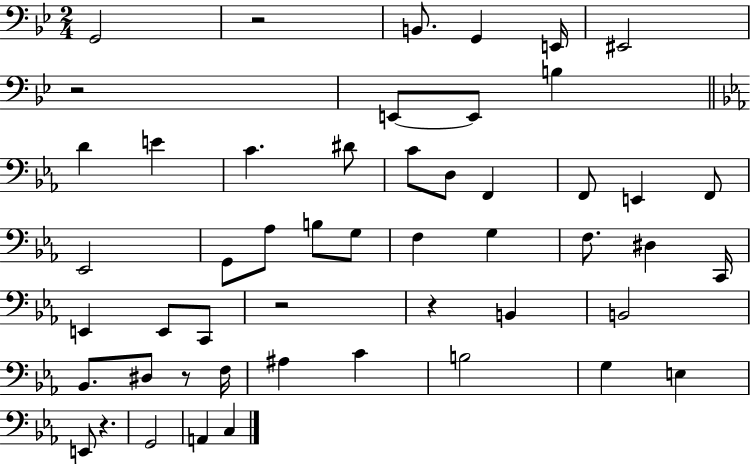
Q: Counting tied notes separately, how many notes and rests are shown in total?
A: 51